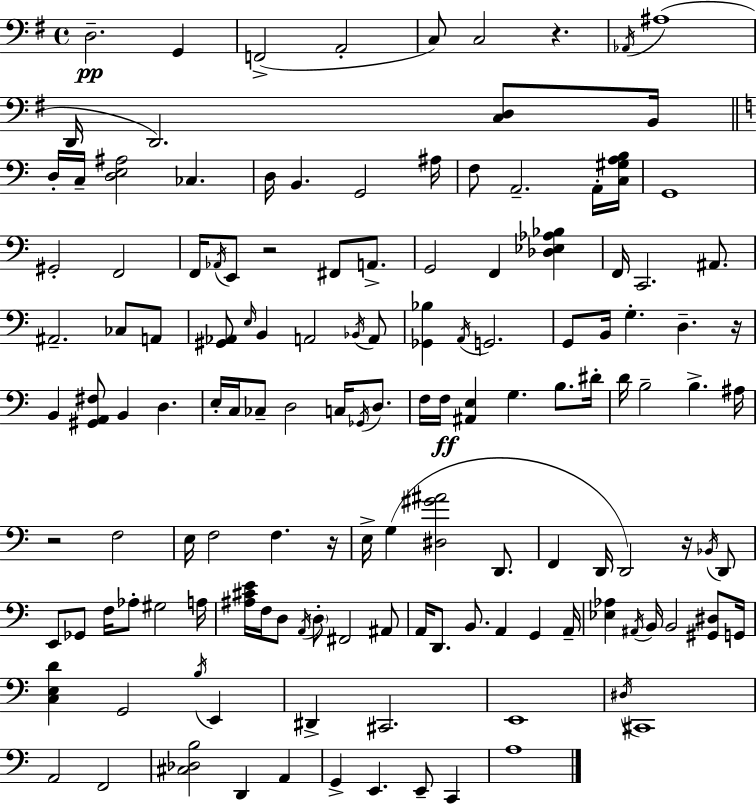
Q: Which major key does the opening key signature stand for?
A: G major